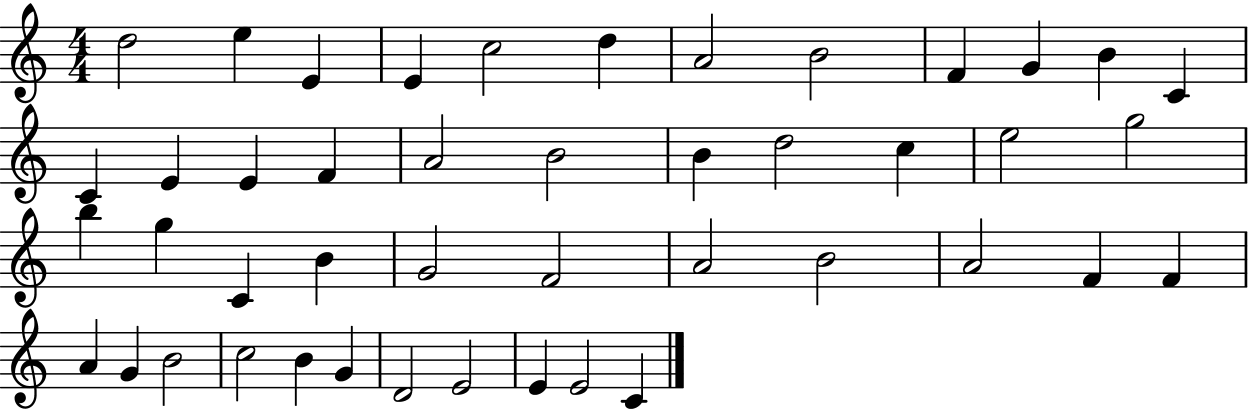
{
  \clef treble
  \numericTimeSignature
  \time 4/4
  \key c \major
  d''2 e''4 e'4 | e'4 c''2 d''4 | a'2 b'2 | f'4 g'4 b'4 c'4 | \break c'4 e'4 e'4 f'4 | a'2 b'2 | b'4 d''2 c''4 | e''2 g''2 | \break b''4 g''4 c'4 b'4 | g'2 f'2 | a'2 b'2 | a'2 f'4 f'4 | \break a'4 g'4 b'2 | c''2 b'4 g'4 | d'2 e'2 | e'4 e'2 c'4 | \break \bar "|."
}